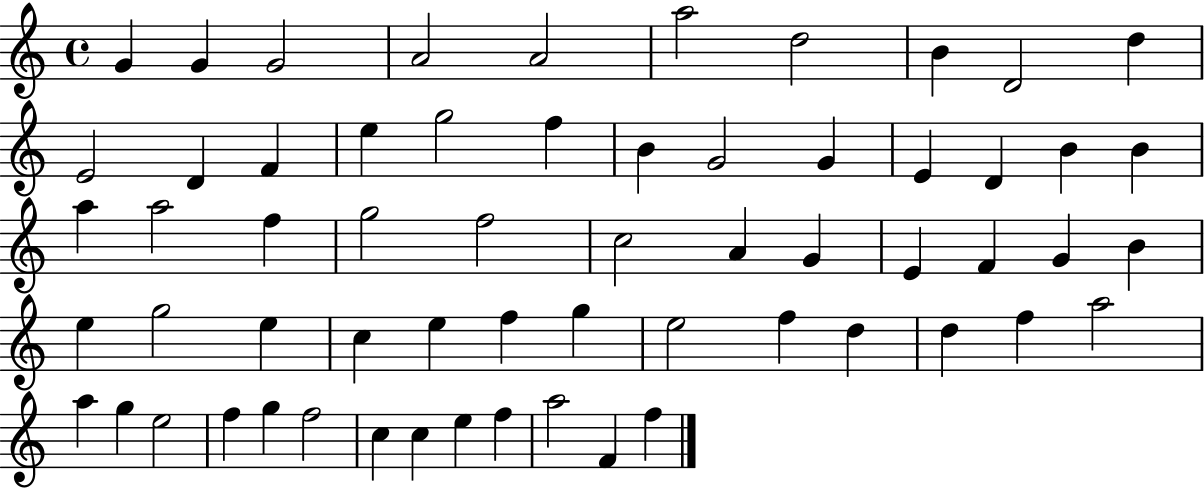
G4/q G4/q G4/h A4/h A4/h A5/h D5/h B4/q D4/h D5/q E4/h D4/q F4/q E5/q G5/h F5/q B4/q G4/h G4/q E4/q D4/q B4/q B4/q A5/q A5/h F5/q G5/h F5/h C5/h A4/q G4/q E4/q F4/q G4/q B4/q E5/q G5/h E5/q C5/q E5/q F5/q G5/q E5/h F5/q D5/q D5/q F5/q A5/h A5/q G5/q E5/h F5/q G5/q F5/h C5/q C5/q E5/q F5/q A5/h F4/q F5/q